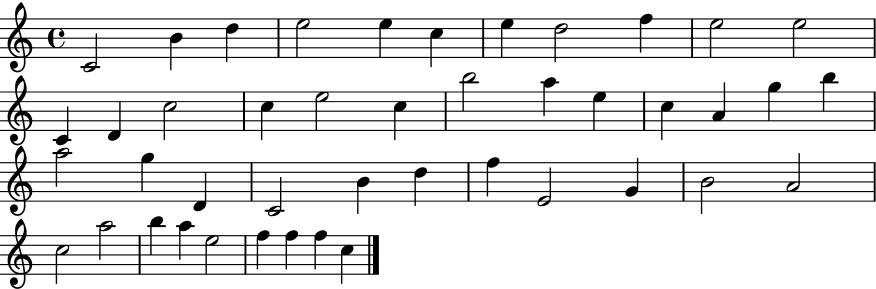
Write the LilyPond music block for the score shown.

{
  \clef treble
  \time 4/4
  \defaultTimeSignature
  \key c \major
  c'2 b'4 d''4 | e''2 e''4 c''4 | e''4 d''2 f''4 | e''2 e''2 | \break c'4 d'4 c''2 | c''4 e''2 c''4 | b''2 a''4 e''4 | c''4 a'4 g''4 b''4 | \break a''2 g''4 d'4 | c'2 b'4 d''4 | f''4 e'2 g'4 | b'2 a'2 | \break c''2 a''2 | b''4 a''4 e''2 | f''4 f''4 f''4 c''4 | \bar "|."
}